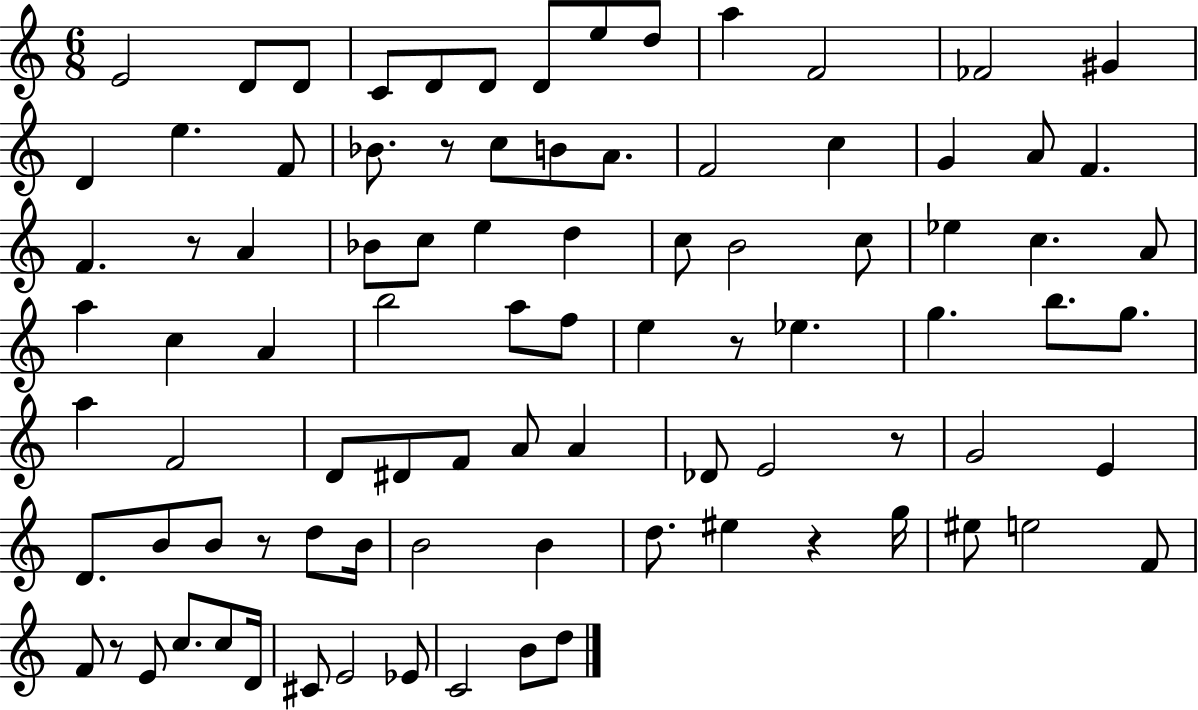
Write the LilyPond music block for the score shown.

{
  \clef treble
  \numericTimeSignature
  \time 6/8
  \key c \major
  e'2 d'8 d'8 | c'8 d'8 d'8 d'8 e''8 d''8 | a''4 f'2 | fes'2 gis'4 | \break d'4 e''4. f'8 | bes'8. r8 c''8 b'8 a'8. | f'2 c''4 | g'4 a'8 f'4. | \break f'4. r8 a'4 | bes'8 c''8 e''4 d''4 | c''8 b'2 c''8 | ees''4 c''4. a'8 | \break a''4 c''4 a'4 | b''2 a''8 f''8 | e''4 r8 ees''4. | g''4. b''8. g''8. | \break a''4 f'2 | d'8 dis'8 f'8 a'8 a'4 | des'8 e'2 r8 | g'2 e'4 | \break d'8. b'8 b'8 r8 d''8 b'16 | b'2 b'4 | d''8. eis''4 r4 g''16 | eis''8 e''2 f'8 | \break f'8 r8 e'8 c''8. c''8 d'16 | cis'8 e'2 ees'8 | c'2 b'8 d''8 | \bar "|."
}